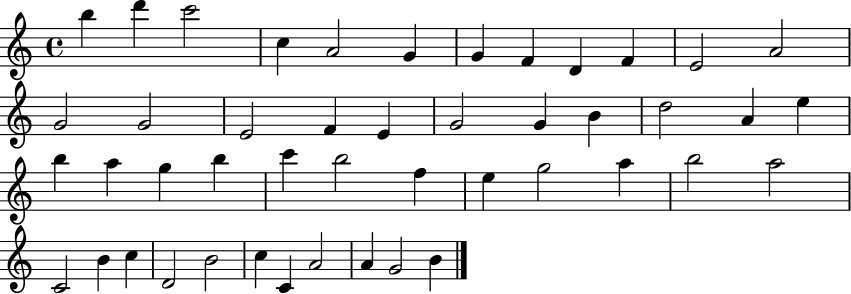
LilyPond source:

{
  \clef treble
  \time 4/4
  \defaultTimeSignature
  \key c \major
  b''4 d'''4 c'''2 | c''4 a'2 g'4 | g'4 f'4 d'4 f'4 | e'2 a'2 | \break g'2 g'2 | e'2 f'4 e'4 | g'2 g'4 b'4 | d''2 a'4 e''4 | \break b''4 a''4 g''4 b''4 | c'''4 b''2 f''4 | e''4 g''2 a''4 | b''2 a''2 | \break c'2 b'4 c''4 | d'2 b'2 | c''4 c'4 a'2 | a'4 g'2 b'4 | \break \bar "|."
}